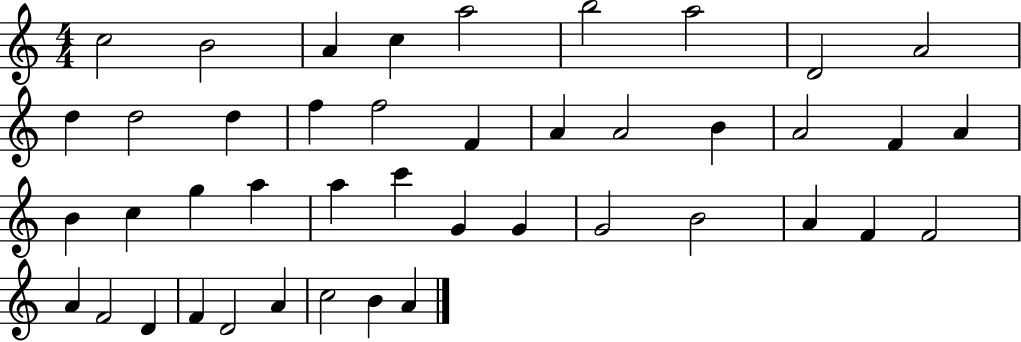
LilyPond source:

{
  \clef treble
  \numericTimeSignature
  \time 4/4
  \key c \major
  c''2 b'2 | a'4 c''4 a''2 | b''2 a''2 | d'2 a'2 | \break d''4 d''2 d''4 | f''4 f''2 f'4 | a'4 a'2 b'4 | a'2 f'4 a'4 | \break b'4 c''4 g''4 a''4 | a''4 c'''4 g'4 g'4 | g'2 b'2 | a'4 f'4 f'2 | \break a'4 f'2 d'4 | f'4 d'2 a'4 | c''2 b'4 a'4 | \bar "|."
}